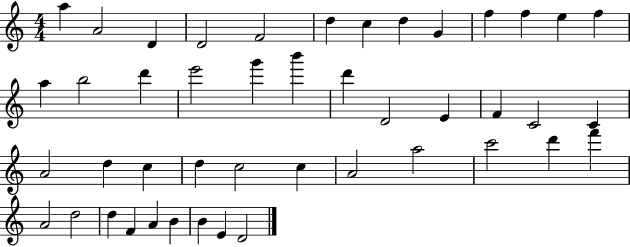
{
  \clef treble
  \numericTimeSignature
  \time 4/4
  \key c \major
  a''4 a'2 d'4 | d'2 f'2 | d''4 c''4 d''4 g'4 | f''4 f''4 e''4 f''4 | \break a''4 b''2 d'''4 | e'''2 g'''4 b'''4 | d'''4 d'2 e'4 | f'4 c'2 c'4 | \break a'2 d''4 c''4 | d''4 c''2 c''4 | a'2 a''2 | c'''2 d'''4 f'''4 | \break a'2 d''2 | d''4 f'4 a'4 b'4 | b'4 e'4 d'2 | \bar "|."
}